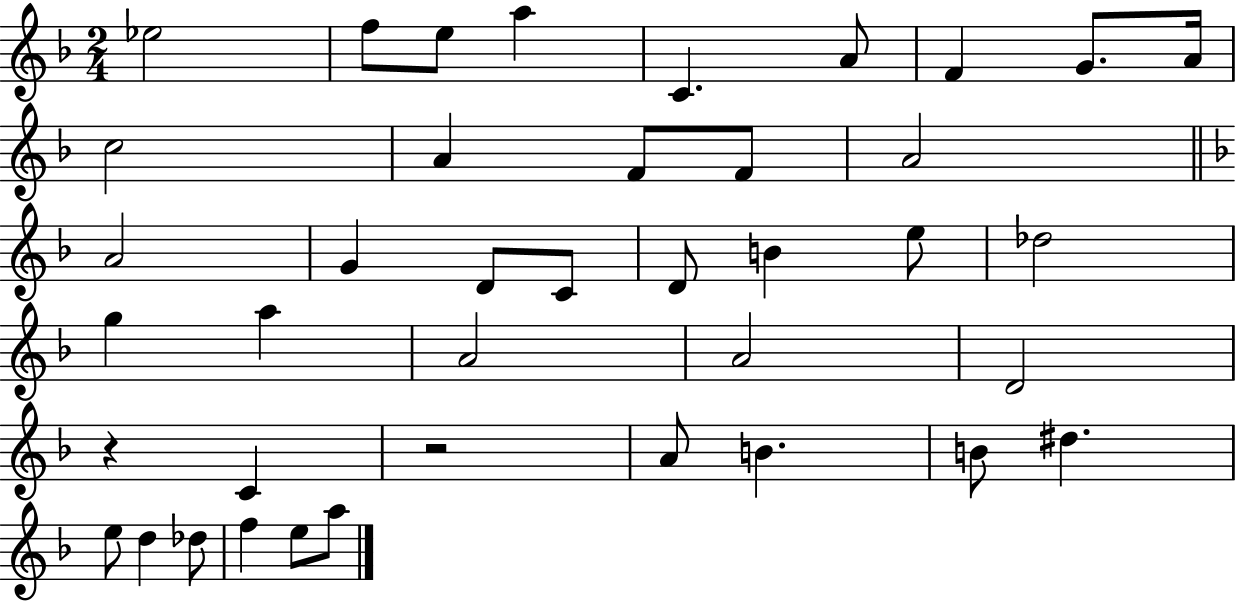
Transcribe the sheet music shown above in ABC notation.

X:1
T:
M:2/4
L:1/8
K:F
_e4 | f e a2 | C3 A | F2 G3/2 A/2 |
c4 | A2 F F | A4 ||
K:Dm
A4 | G2 D C | D =B2 e | _d4 |
g2 a2 | A4 | A4 | D4 |
z2 C2 | z4 | A =B3 | =B ^d3 |
e d2 _d | f2 e a |]